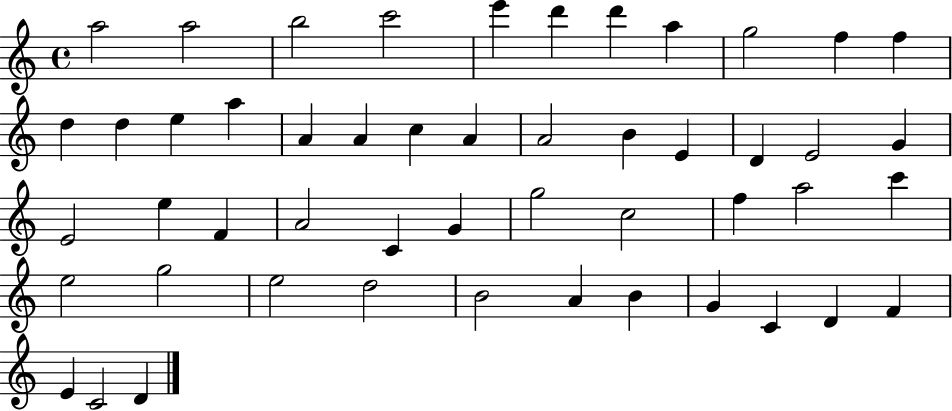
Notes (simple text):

A5/h A5/h B5/h C6/h E6/q D6/q D6/q A5/q G5/h F5/q F5/q D5/q D5/q E5/q A5/q A4/q A4/q C5/q A4/q A4/h B4/q E4/q D4/q E4/h G4/q E4/h E5/q F4/q A4/h C4/q G4/q G5/h C5/h F5/q A5/h C6/q E5/h G5/h E5/h D5/h B4/h A4/q B4/q G4/q C4/q D4/q F4/q E4/q C4/h D4/q